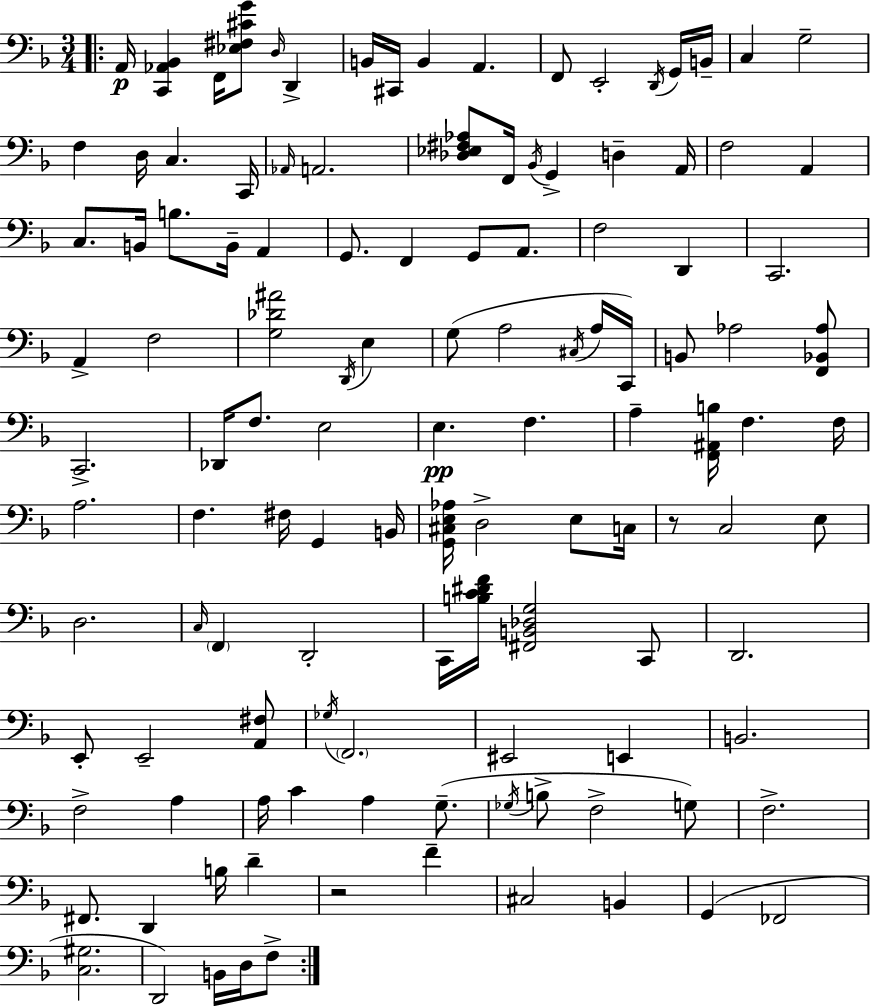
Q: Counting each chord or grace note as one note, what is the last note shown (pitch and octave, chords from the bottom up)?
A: F3